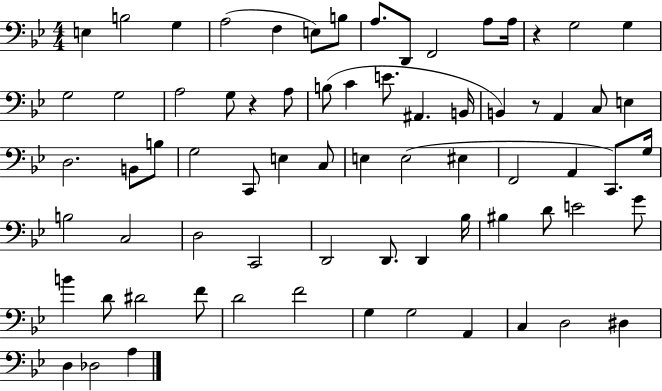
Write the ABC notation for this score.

X:1
T:
M:4/4
L:1/8
K:Bb clef=bass
=E,2 =B,4 G,2 | (A,4 F,2 =E,) =B, | A,3/2 D,, F,,4 A, A,/2 | z2 G,4 G,2 |
G,4 G,4 | A,4 G, z2 A, | (=B, C2 =E3/2 ^A,,3 =B,,/2 | =B,,2) z A,,2 C, =E,2 |
D,6 =B,, =B, | G,4 C,, =E,2 C, | =E,2 (=E,4 ^E,2 | F,,4 A,,2 C,,3/2) G,/2 |
=B,4 C,4 | D,4 C,,4 | D,,4 D,,3/2 D,,2 B,/2 | ^B,2 D =E4 G |
=B2 D ^D4 F | D4 F4 | G,2 G,4 A,,2 | C,2 D,4 ^D,2 |
D,2 _D,4 A,2 |]